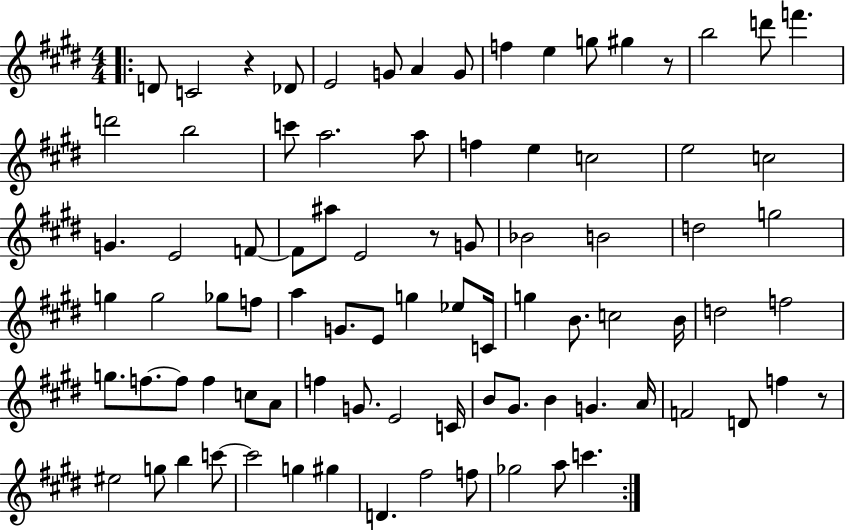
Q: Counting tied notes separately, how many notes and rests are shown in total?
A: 86